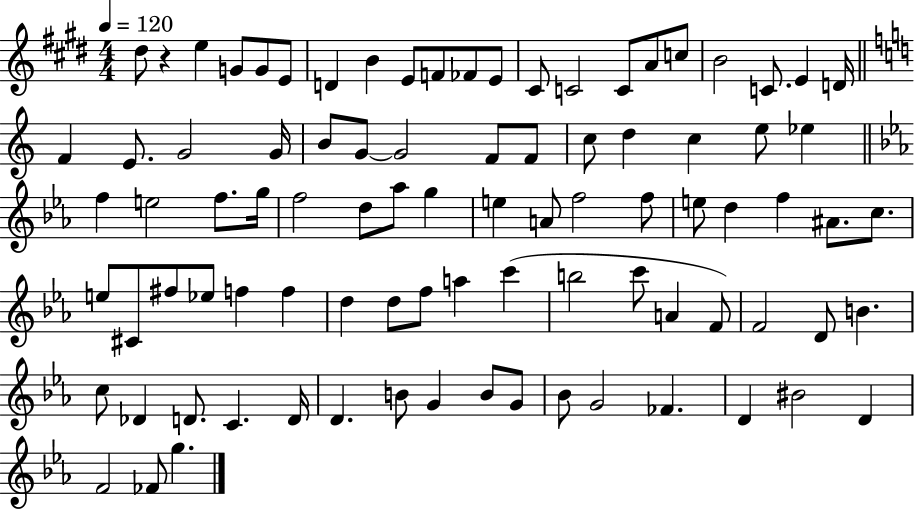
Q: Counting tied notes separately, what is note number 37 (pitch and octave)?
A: F5